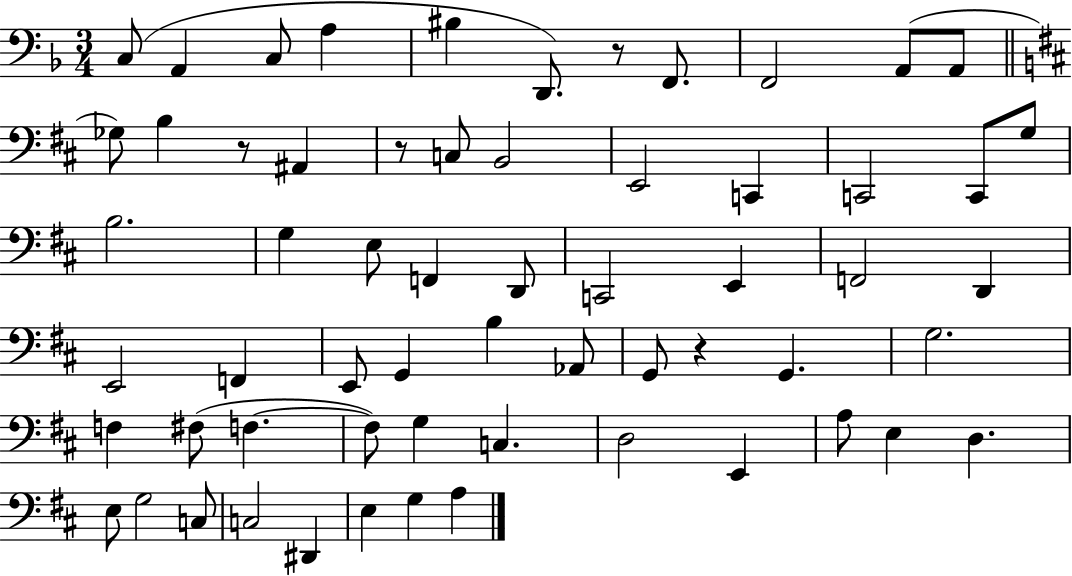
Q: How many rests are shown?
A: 4